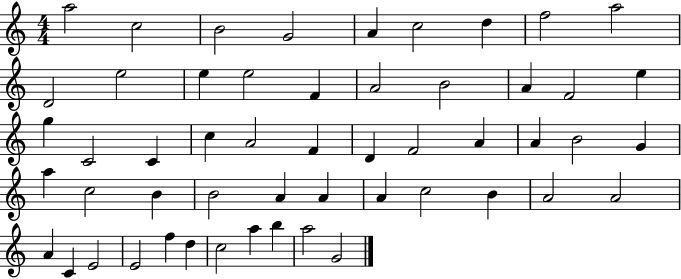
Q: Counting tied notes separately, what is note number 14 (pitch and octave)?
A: F4